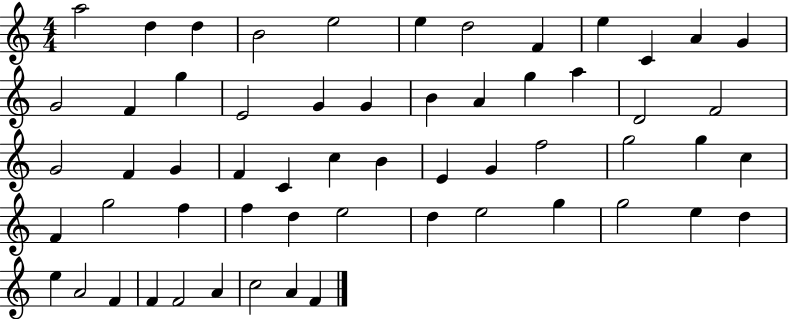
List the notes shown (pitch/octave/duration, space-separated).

A5/h D5/q D5/q B4/h E5/h E5/q D5/h F4/q E5/q C4/q A4/q G4/q G4/h F4/q G5/q E4/h G4/q G4/q B4/q A4/q G5/q A5/q D4/h F4/h G4/h F4/q G4/q F4/q C4/q C5/q B4/q E4/q G4/q F5/h G5/h G5/q C5/q F4/q G5/h F5/q F5/q D5/q E5/h D5/q E5/h G5/q G5/h E5/q D5/q E5/q A4/h F4/q F4/q F4/h A4/q C5/h A4/q F4/q